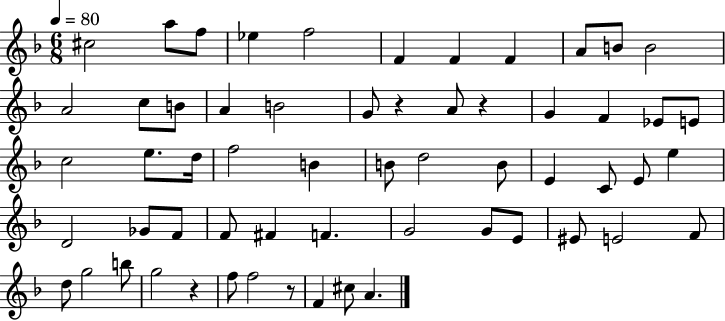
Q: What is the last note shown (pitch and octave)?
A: A4